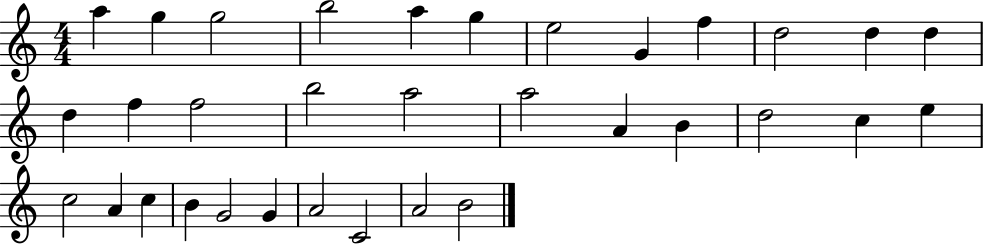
{
  \clef treble
  \numericTimeSignature
  \time 4/4
  \key c \major
  a''4 g''4 g''2 | b''2 a''4 g''4 | e''2 g'4 f''4 | d''2 d''4 d''4 | \break d''4 f''4 f''2 | b''2 a''2 | a''2 a'4 b'4 | d''2 c''4 e''4 | \break c''2 a'4 c''4 | b'4 g'2 g'4 | a'2 c'2 | a'2 b'2 | \break \bar "|."
}